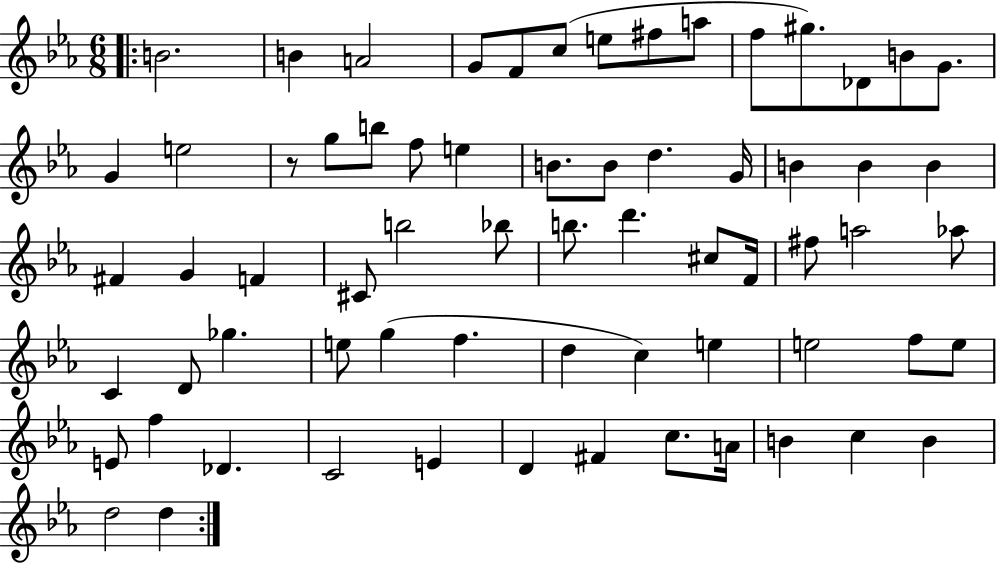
B4/h. B4/q A4/h G4/e F4/e C5/e E5/e F#5/e A5/e F5/e G#5/e. Db4/e B4/e G4/e. G4/q E5/h R/e G5/e B5/e F5/e E5/q B4/e. B4/e D5/q. G4/s B4/q B4/q B4/q F#4/q G4/q F4/q C#4/e B5/h Bb5/e B5/e. D6/q. C#5/e F4/s F#5/e A5/h Ab5/e C4/q D4/e Gb5/q. E5/e G5/q F5/q. D5/q C5/q E5/q E5/h F5/e E5/e E4/e F5/q Db4/q. C4/h E4/q D4/q F#4/q C5/e. A4/s B4/q C5/q B4/q D5/h D5/q